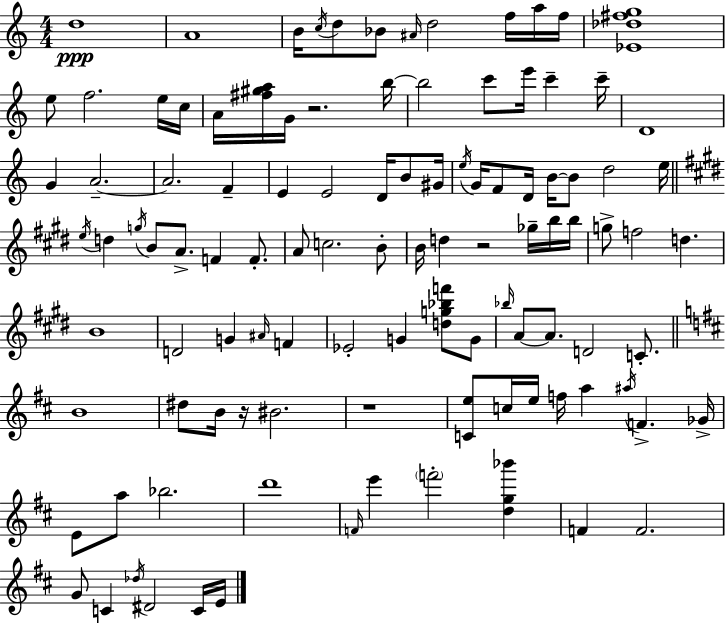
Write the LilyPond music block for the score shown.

{
  \clef treble
  \numericTimeSignature
  \time 4/4
  \key c \major
  d''1\ppp | a'1 | b'16 \acciaccatura { c''16 } d''8 bes'8 \grace { ais'16 } d''2 f''16 a''16 f''16 | <ees' des'' fis'' g''>1 | \break e''8 f''2. e''16 c''16 | a'16 <fis'' gis'' a''>16 g'16 r2. b''16~ | b''2 c'''8 e'''16 c'''4-- c'''16-- | d'1 | \break g'4 a'2.--~ | a'2. f'4-- | e'4 e'2 d'16 b'8 gis'16 | \acciaccatura { e''16 } g'16 f'8 d'16 b'16~ b'8 d''2 e''16 | \break \bar "||" \break \key e \major \acciaccatura { e''16 } d''4 \acciaccatura { g''16 } b'8 a'8.-> f'4 f'8.-. | a'8 c''2. b'8-. | b'16 d''4 r2 ges''16-- b''16 b''16 | g''8-> f''2 d''4. | \break b'1 | d'2 g'4 \grace { ais'16 } f'4 | ees'2-. g'4 <d'' g'' bes'' f'''>8 g'8 | \grace { bes''16 } a'8~ a'8. d'2 c'8.-. | \break \bar "||" \break \key d \major b'1 | dis''8 b'16 r16 bis'2. | r1 | <c' e''>8 c''16 e''16 f''16 a''4 \acciaccatura { ais''16 } f'4.-> ges'16-> | \break e'8 a''8 bes''2. | d'''1 | \grace { f'16 } e'''4 \parenthesize f'''2-. <d'' g'' bes'''>4 | f'4 f'2. | \break g'8 c'4 \acciaccatura { des''16 } dis'2 c'16 e'16 | \bar "|."
}